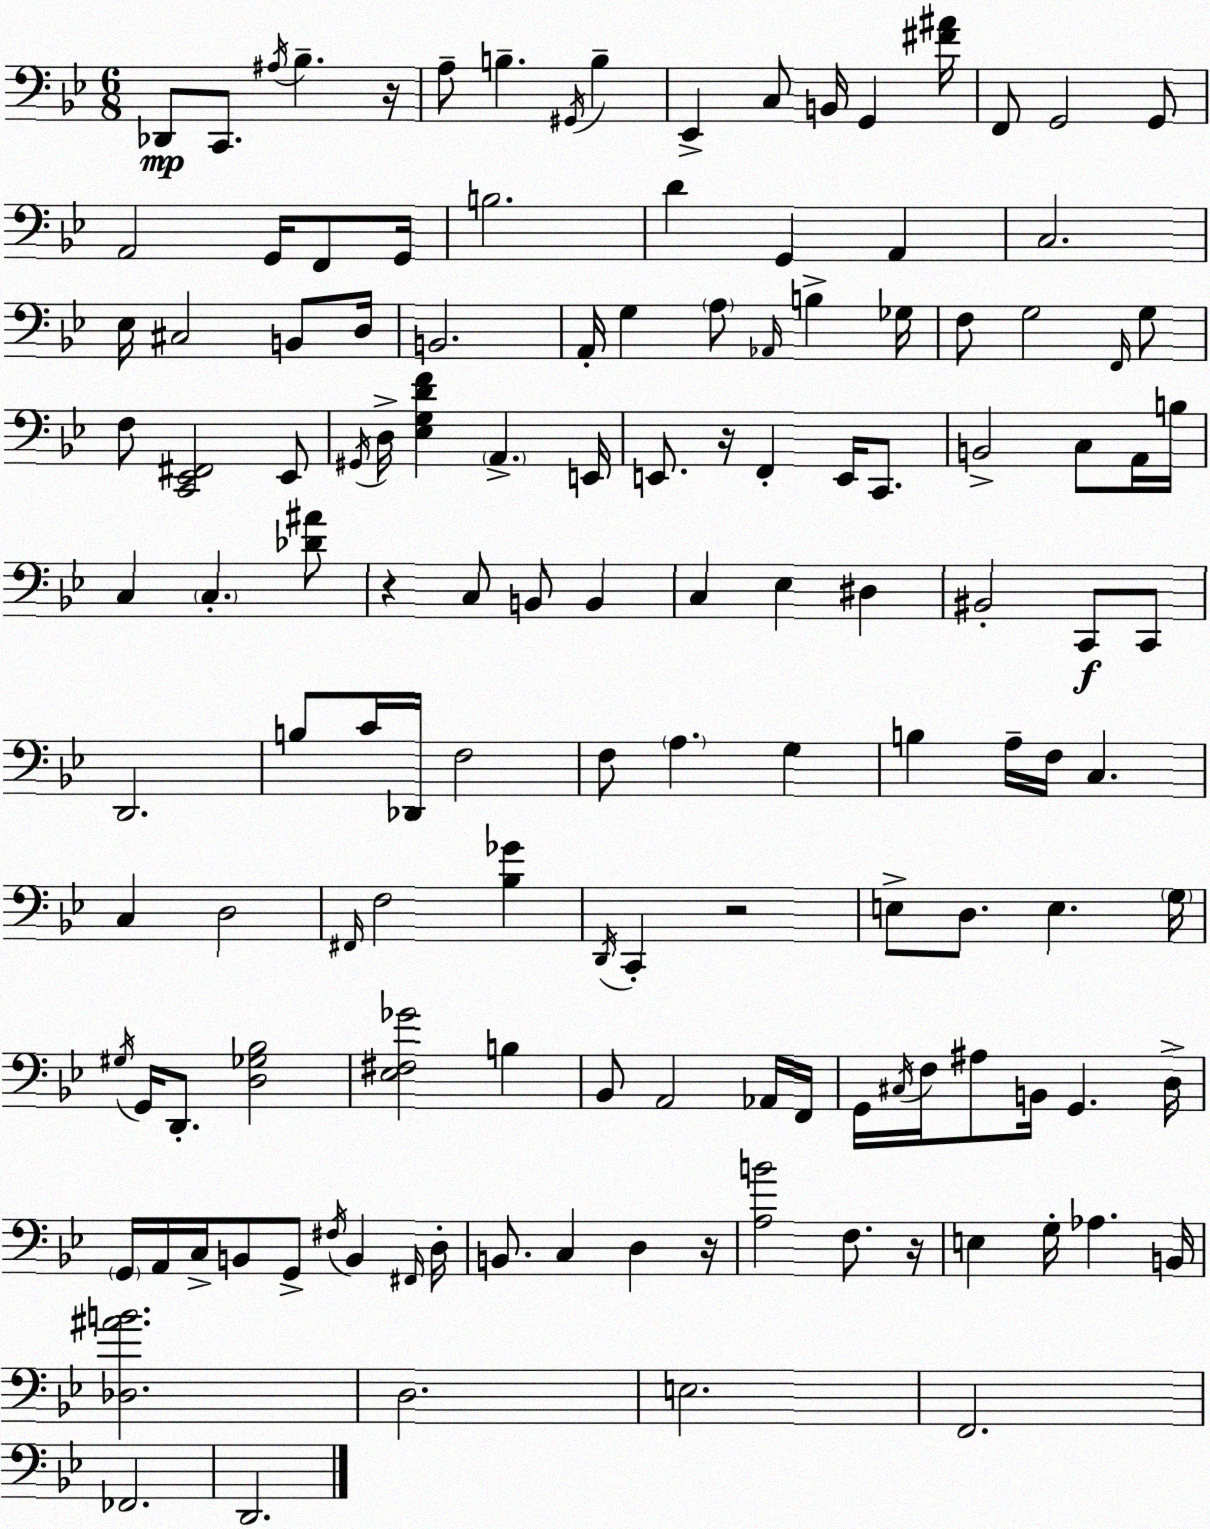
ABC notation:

X:1
T:
M:6/8
L:1/8
K:Gm clef=bass
!mp!_D,, C,,3/2 {/^A,/2} !tenuto!B,3 z/2 | !tenuto!A, !tenuto!=B,3 {/^G,,/2} !tenuto!=B,2 | !accent!E,,2 C, =B,,/2 G,,2 [^F^A]/2 | F,, G,,4 G,, |
A,,4 G,,/2 F,, G,,/2 | =B,6 | D2 G,,2 A,,2 | C,6 |
E,/2 ^C,4 =B,, D,/2 | =B,,6 | .A,,/2 G,2 A, {_A,,/2} !accent!=B,2 _G,/2 | F, G,4 {F,,/2} G, |
F, [C,,E,,^F,,]4 E,, | {/^G,,/2} !accent!D,/2 [E,=G,DF]2 !accent!A,,3 =E,,/2 | =E,,3/2 z/2 .F,,2 =E,,/2 C,,3/2 | !accent!=B,,4 C, A,,/2 =B,/2 |
C,2 .C,3 [_D^A] | z2 C, =B,, =B,,2 | C,2 E,2 ^D,2 | .^B,,4 !f!C,, C,, |
D,,6 | =B, C/2 _D,,/2 F,4 | F, A,3 G,2 | =B,2 !tenuto!A,/2 F,/2 C,3 |
C,2 D,4 | {^F,,/2} =F,4 [B,_G]2 | {/D,,/2} .C,,2 z4 | !accent!=E, D,3/2 =E,3 G,/2 |
{/^G,/2} =G,,/2 .D,,3/2 [D,_G,B,]4 | [E,^F,_G]4 =B,2 | B,, A,,4 _A,,/2 F,,/2 | G,,/2 {/^C,/2} F,/2 ^A, =B,,/2 G,,3 !accent!D,/2 |
G,,/2 A,,/2 !accent!C,/2 =B,, !accent!G,, {/^F,/2} =B,,2 {^F,,/2} .D,/2 | =B,,3/2 C,2 D,2 z/2 | [A,=B]4 F,3/2 z/2 | =E,2 .G,/2 _A,3 =B,,/2 |
[_D,^A=B]6 | D,6 | =E,6 | F,,6 |
_F,,6 | D,,6 |]